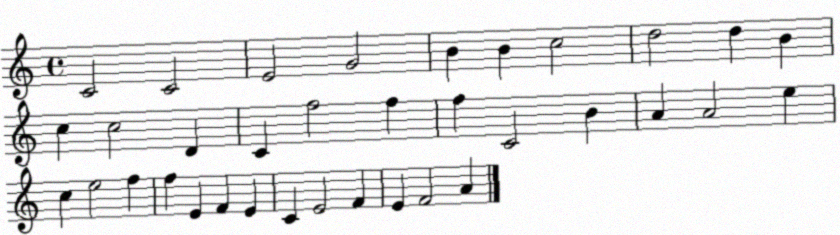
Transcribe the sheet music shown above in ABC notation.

X:1
T:
M:C
L:1/8
K:C
C4 C4 | E4 G4 | B2 B2 c4 | d4 d2 B2 |
c2 c4 D2 | C2 f4 f2 | f2 C4 B2 | A2 A4 e2 |
c2 e4 f2 | f2 E2 F2 E2 | C2 E4 F2 | E2 F4 A2 |]